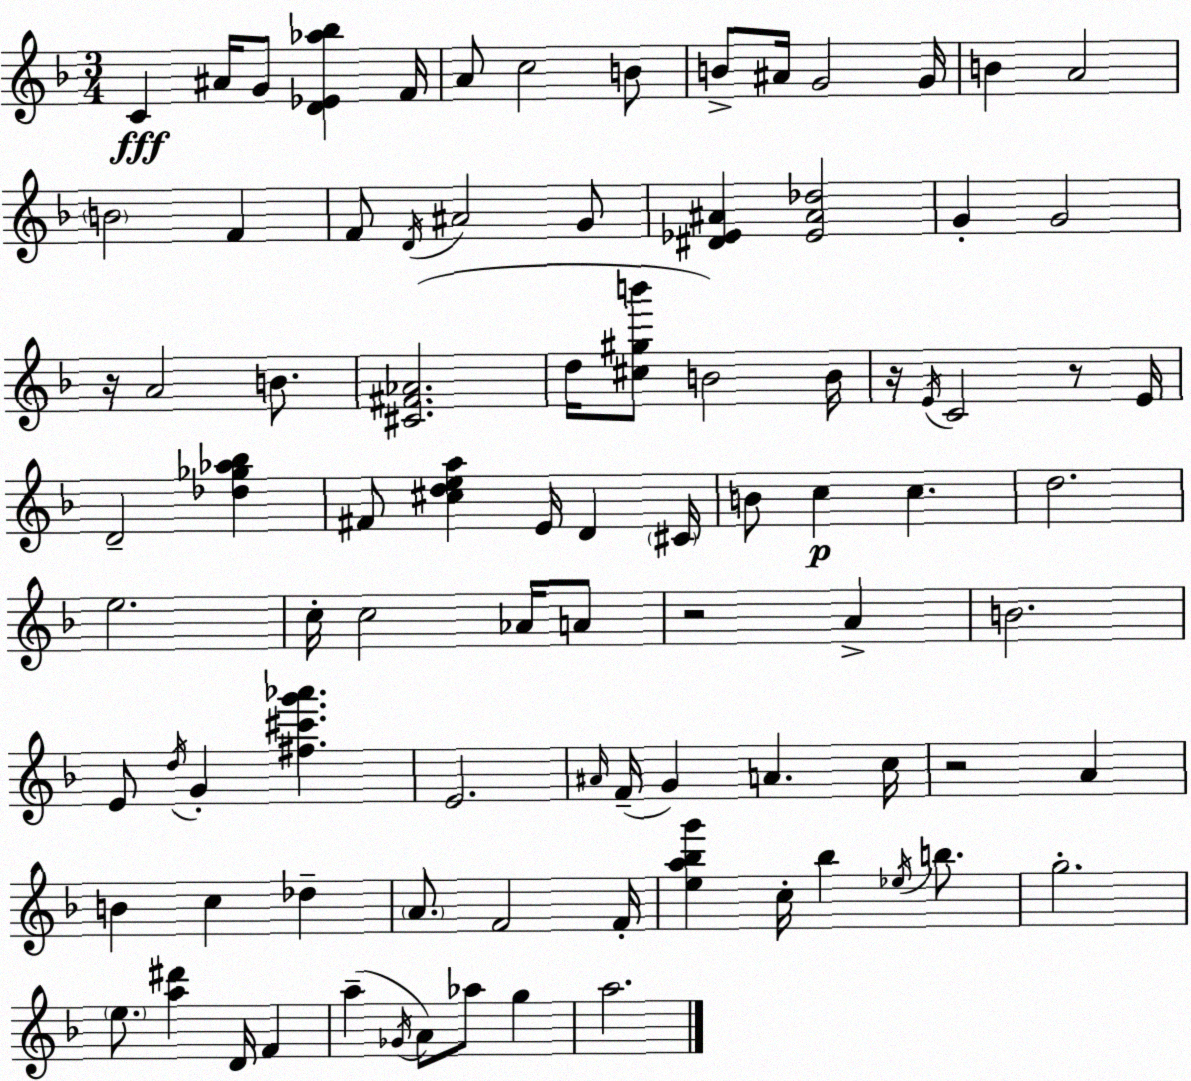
X:1
T:
M:3/4
L:1/8
K:F
!fff!C2 ^A/2 G [D_E_ab]2 F/2 | A c4 =B | !accent!=B ^A/2 G4 G/2 | =B2 A4 |
=B4 F2 | F {/D/2} ^A4 G | [^D_E^A]2 [_E^A_d]4 | .G2 G4 |
z/2 A4 =B3/2 | ([^C^F_A]6 | d/2 [^c^g=b'] =B4) =B/2 | z/2 {/E/2} C4 z E/2 |
!tenuto!D4 [_d_g_ab]2 | ^F [^cdea]2 E/2 D2 ^C/2 | =B !p!c2 c3 | d6 |
e6 | .c/2 c4 _A/2 =A | z4 !accent!A2 | =B6 |
E {/d/2} .G2 [^f^c'g'_a']3 | E6 | {^A/2} (!tenuto!F/2 G2) =A3 c/2 | z4 A2 |
=B2 c2 !tenuto!_d2 | A3/2 F4 .F/2 | [eabg']2 .c/2 b2 {/_e/2} =b3/2 | .g6 |
e3/2 [a^d']2 =D/2 F2 | (!tenuto!a2 {/_G/2} A) _a =g2 | a6 |]